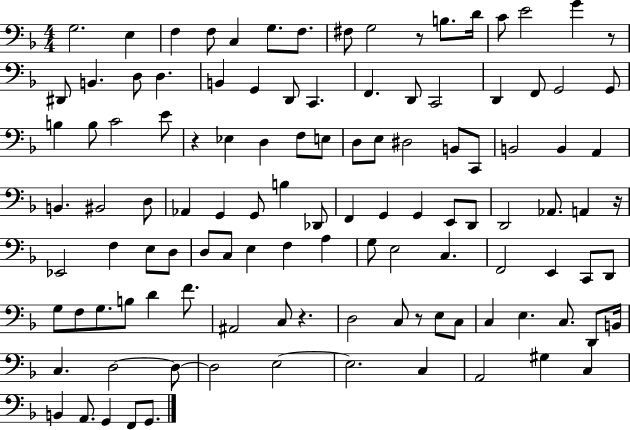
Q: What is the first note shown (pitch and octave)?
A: G3